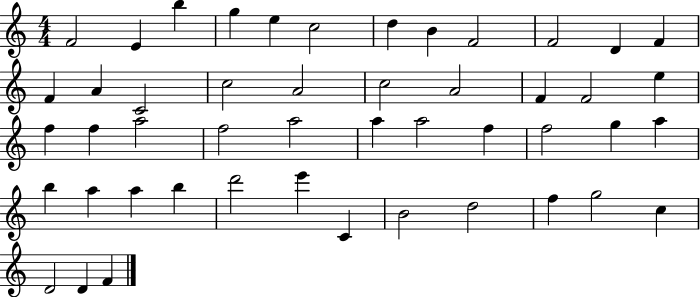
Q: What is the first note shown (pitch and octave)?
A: F4